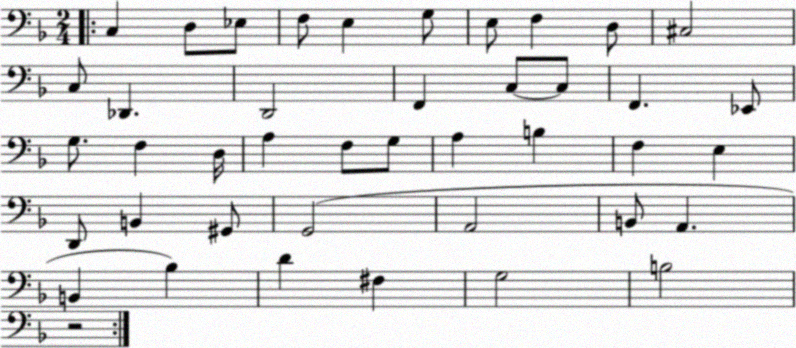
X:1
T:
M:2/4
L:1/8
K:F clef=bass
|: C,2 D, _E, | F, E,2 G, | E, F,2 D, | ^C,4 |
C, _D,,3 | D,,4 | F,,2 C,- C, | F,,3 _E,, |
G,3/2 F,2 D,/2 | A,2 F, G, | A,2 =B,2 | F,2 E,2 |
D,, =B,,2 ^G,, | (G,,4 | A,,4 | =B,, A,,3 |
=B,,2 _B,2) | D2 ^F,2 | G,4 | =B,4 |
z4 :|